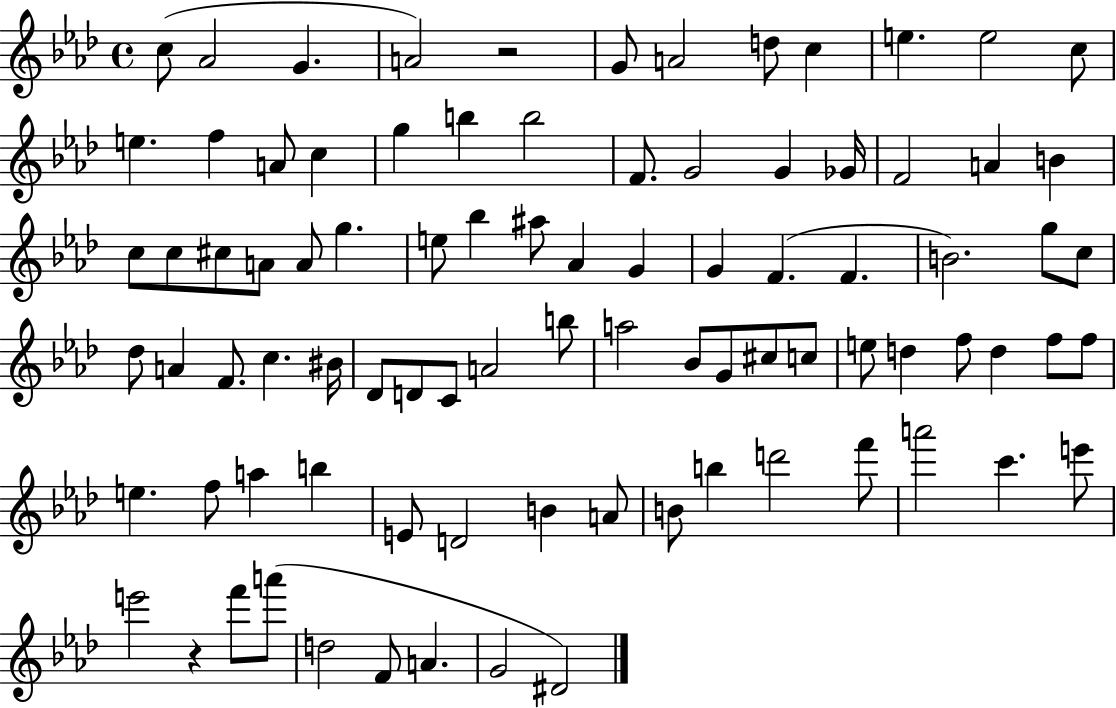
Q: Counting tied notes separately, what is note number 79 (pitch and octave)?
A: E6